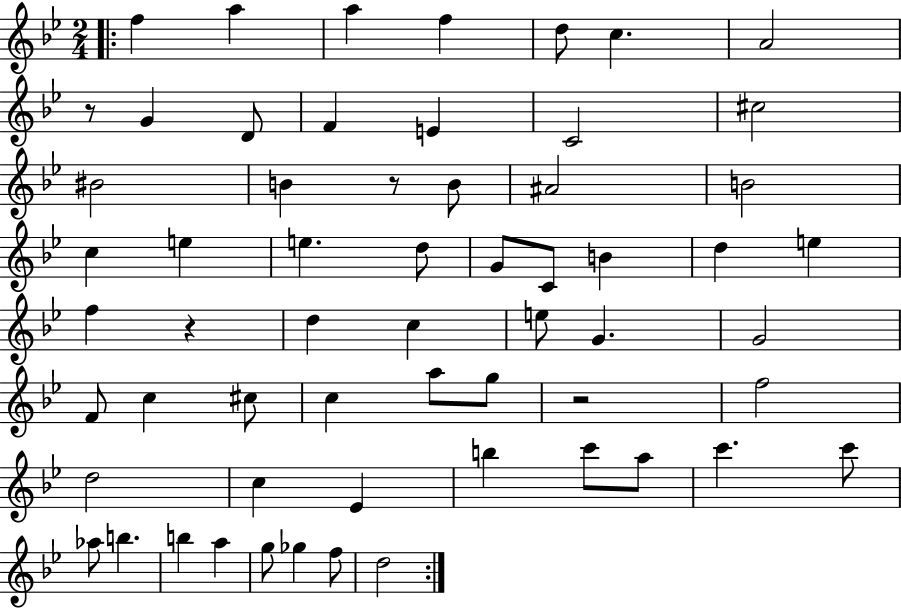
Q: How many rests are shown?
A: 4